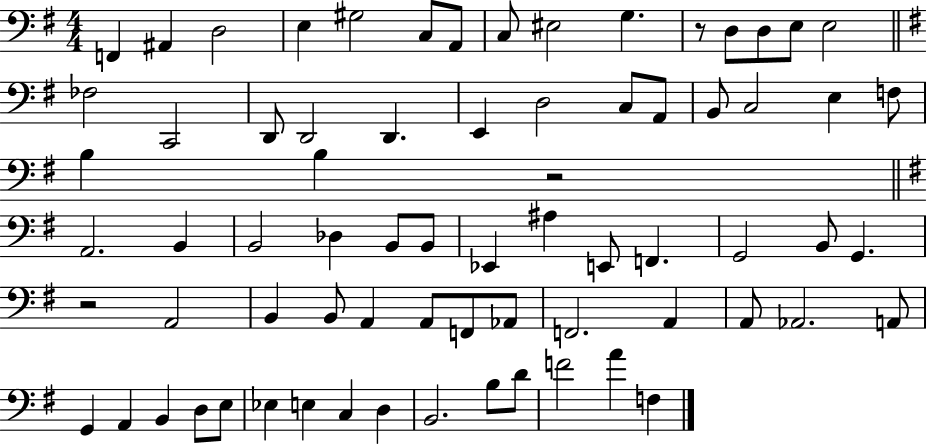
X:1
T:
M:4/4
L:1/8
K:G clef=bass
=F,,2 ^A,,2 D,4 | E,2 ^G,4 C, A,, | C, ^E,4 G,3 | z D, D, E, E,4 ||
K:Em clef=bass
_F,4 C,,4 | D,, D,,4 D,,3 | E,,2 D,4 C, A,, | B,, C,4 E,2 =F, |
B,2 B,2 z4 ||
K:G clef=bass
A,,6 B,,2 | B,,4 _D,2 B,, B,, | _E,,2 ^A,2 =E,, =F,,3 | G,,4 B,, G,,3 |
z4 A,,4 | B,,2 B,, A,,2 A,, =F,, _A,, | =F,,6 A,,2 | A,, _A,,6 =A,, |
G,,2 A,,2 B,,2 D, E, | _E,2 =E,2 C,2 D,2 | B,,6 B, D | =F4 A2 =F,2 |]